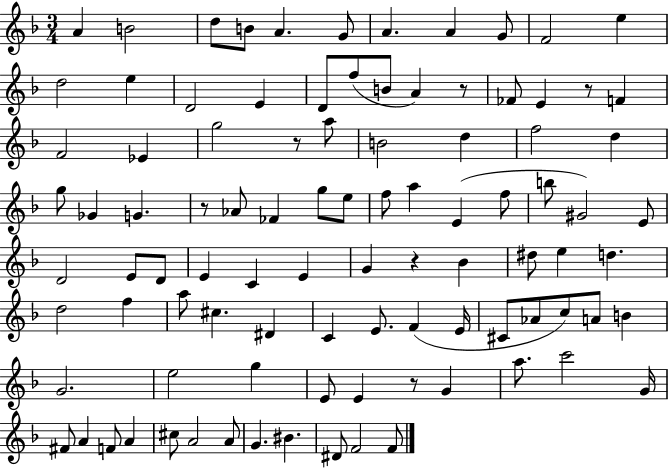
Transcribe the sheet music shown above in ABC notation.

X:1
T:
M:3/4
L:1/8
K:F
A2 =B4 | d =B A3 G | A3 A2 G | F4 e2 |
d4 e2 | D4 E2 | D (f =B A2) z | _F E2 z =F2 |
F4 _E2 | g4 z a | =B4 d2 | f4 d2 |
g _G2 =G3 | z _A _F2 g e | f a2 (E2 f | =b ^G4) E |
D4 E D | E2 C2 E2 | G2 z2 B2 | ^d e2 =d3 |
d4 f2 | a ^c3 ^D2 | C2 E3/2 (F2 E/2 | ^C _A =c) =A =B2 |
G6 | e4 g2 | E E2 z G2 | a3/2 c'4 G/2 |
^F A2 =F A2 | ^c A4 A | G3 ^B3 | ^D F4 F |]